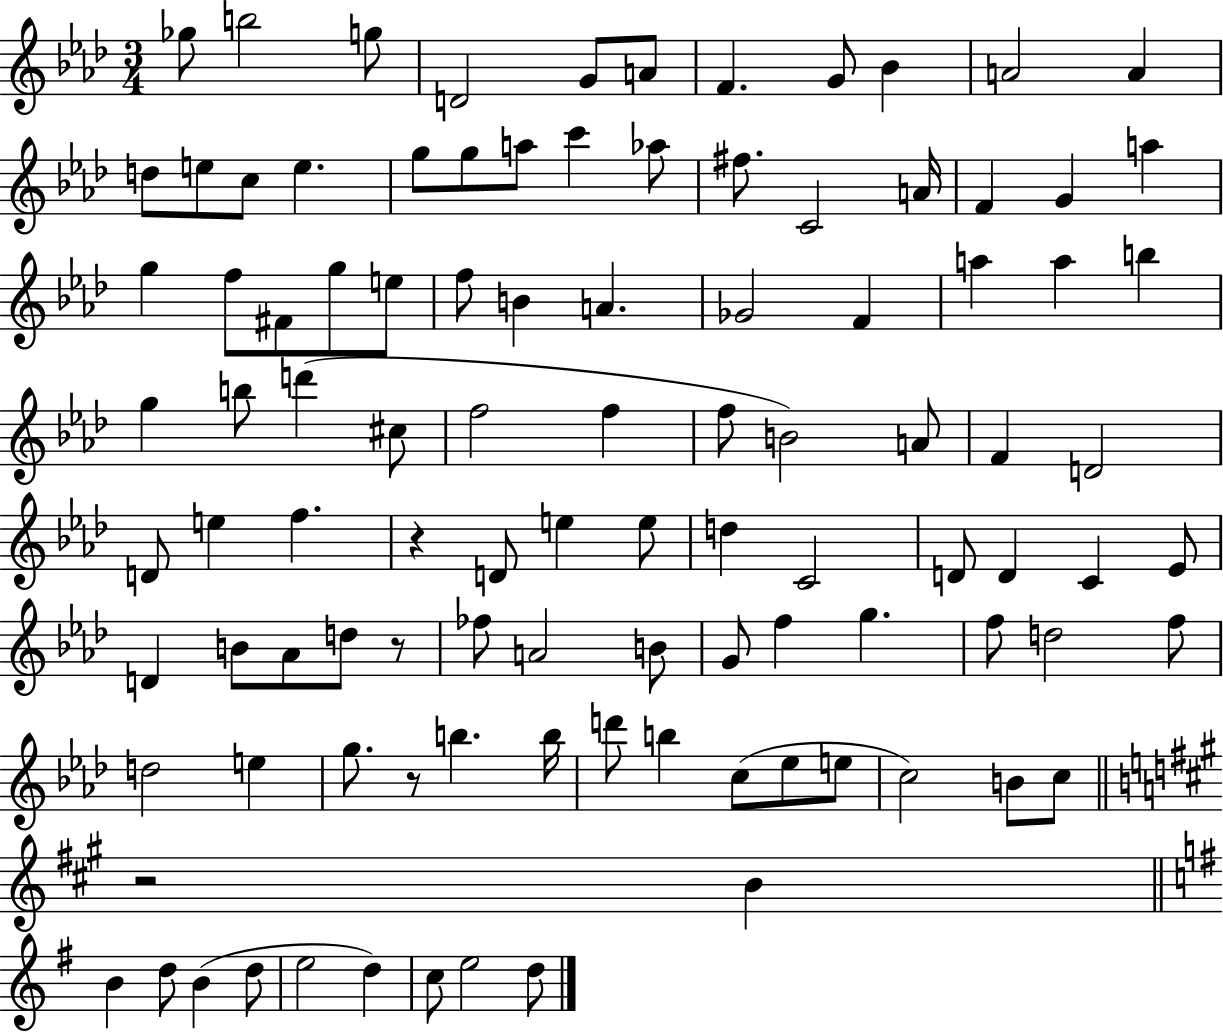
Gb5/e B5/h G5/e D4/h G4/e A4/e F4/q. G4/e Bb4/q A4/h A4/q D5/e E5/e C5/e E5/q. G5/e G5/e A5/e C6/q Ab5/e F#5/e. C4/h A4/s F4/q G4/q A5/q G5/q F5/e F#4/e G5/e E5/e F5/e B4/q A4/q. Gb4/h F4/q A5/q A5/q B5/q G5/q B5/e D6/q C#5/e F5/h F5/q F5/e B4/h A4/e F4/q D4/h D4/e E5/q F5/q. R/q D4/e E5/q E5/e D5/q C4/h D4/e D4/q C4/q Eb4/e D4/q B4/e Ab4/e D5/e R/e Fb5/e A4/h B4/e G4/e F5/q G5/q. F5/e D5/h F5/e D5/h E5/q G5/e. R/e B5/q. B5/s D6/e B5/q C5/e Eb5/e E5/e C5/h B4/e C5/e R/h B4/q B4/q D5/e B4/q D5/e E5/h D5/q C5/e E5/h D5/e